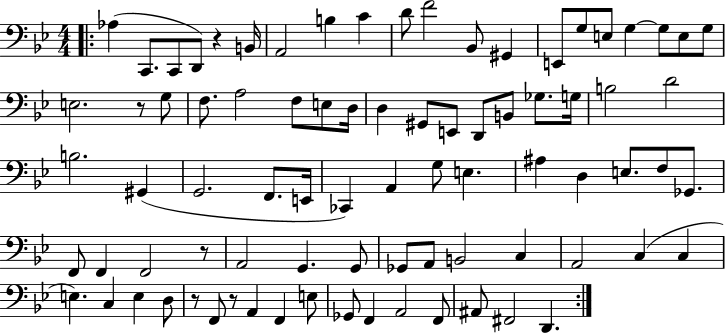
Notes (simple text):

Ab3/q C2/e. C2/e D2/e R/q B2/s A2/h B3/q C4/q D4/e F4/h Bb2/e G#2/q E2/e G3/e E3/e G3/q G3/e E3/e G3/e E3/h. R/e G3/e F3/e. A3/h F3/e E3/e D3/s D3/q G#2/e E2/e D2/e B2/e Gb3/e. G3/s B3/h D4/h B3/h. G#2/q G2/h. F2/e. E2/s Cb2/q A2/q G3/e E3/q. A#3/q D3/q E3/e. F3/e Gb2/e. F2/e F2/q F2/h R/e A2/h G2/q. G2/e Gb2/e A2/e B2/h C3/q A2/h C3/q C3/q E3/q. C3/q E3/q D3/e R/e F2/e R/e A2/q F2/q E3/e Gb2/e F2/q A2/h F2/e A#2/e F#2/h D2/q.